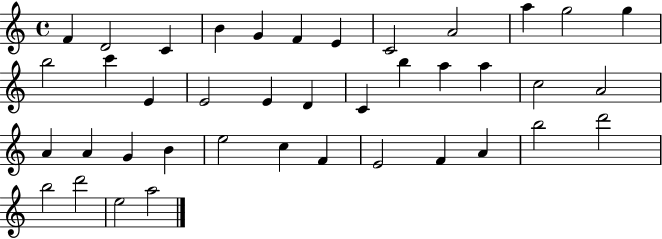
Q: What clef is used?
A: treble